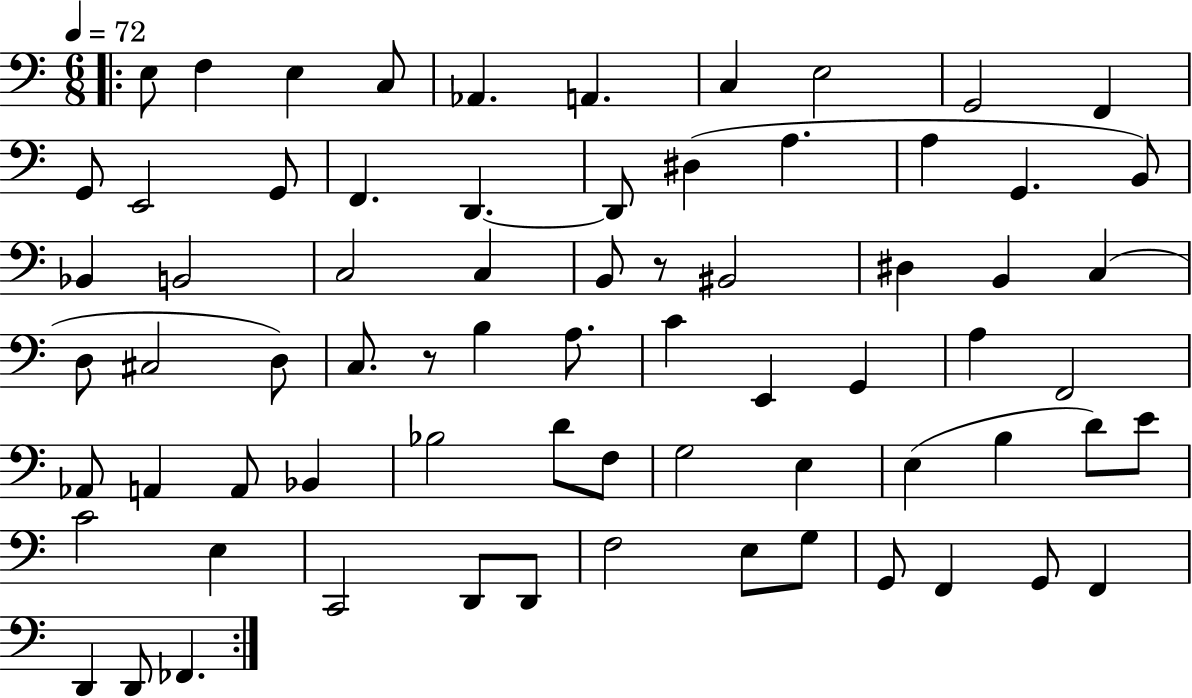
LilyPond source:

{
  \clef bass
  \numericTimeSignature
  \time 6/8
  \key c \major
  \tempo 4 = 72
  \repeat volta 2 { \bar ".|:" e8 f4 e4 c8 | aes,4. a,4. | c4 e2 | g,2 f,4 | \break g,8 e,2 g,8 | f,4. d,4.~ | d,8 dis4( a4. | a4 g,4. b,8) | \break bes,4 b,2 | c2 c4 | b,8 r8 bis,2 | dis4 b,4 c4( | \break d8 cis2 d8) | c8. r8 b4 a8. | c'4 e,4 g,4 | a4 f,2 | \break aes,8 a,4 a,8 bes,4 | bes2 d'8 f8 | g2 e4 | e4( b4 d'8) e'8 | \break c'2 e4 | c,2 d,8 d,8 | f2 e8 g8 | g,8 f,4 g,8 f,4 | \break d,4 d,8 fes,4. | }
}